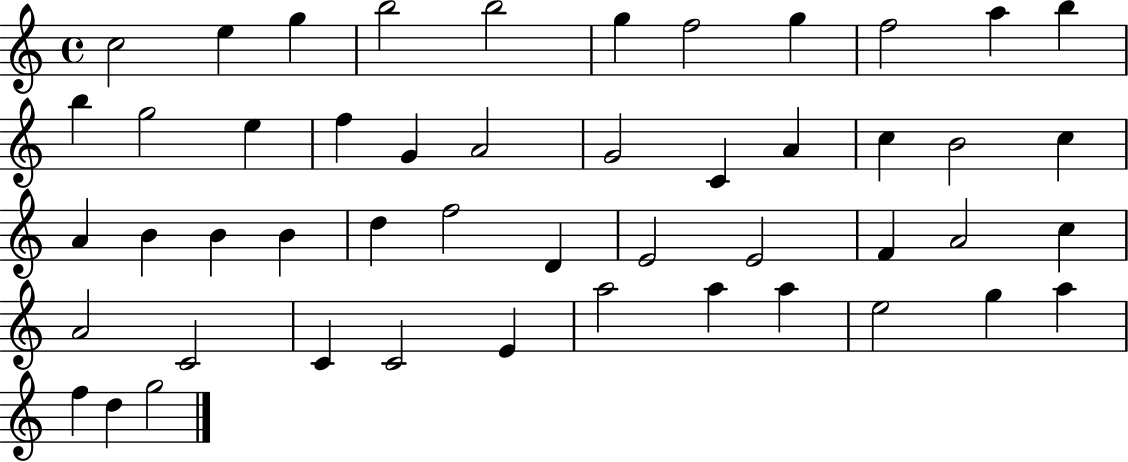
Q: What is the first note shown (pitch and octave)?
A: C5